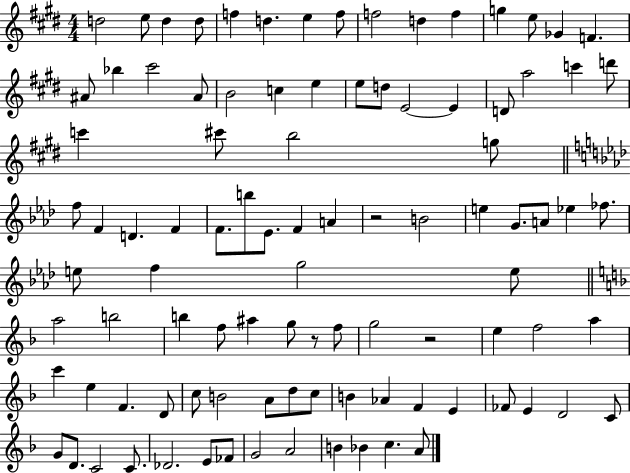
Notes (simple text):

D5/h E5/e D5/q D5/e F5/q D5/q. E5/q F5/e F5/h D5/q F5/q G5/q E5/e Gb4/q F4/q. A#4/e Bb5/q C#6/h A#4/e B4/h C5/q E5/q E5/e D5/e E4/h E4/q D4/e A5/h C6/q D6/e C6/q C#6/e B5/h G5/e F5/e F4/q D4/q. F4/q F4/e. B5/e Eb4/e. F4/q A4/q R/h B4/h E5/q G4/e. A4/e Eb5/q Fb5/e. E5/e F5/q G5/h E5/e A5/h B5/h B5/q F5/e A#5/q G5/e R/e F5/e G5/h R/h E5/q F5/h A5/q C6/q E5/q F4/q. D4/e C5/e B4/h A4/e D5/e C5/e B4/q Ab4/q F4/q E4/q Fb4/e E4/q D4/h C4/e G4/e D4/e. C4/h C4/e. Db4/h. E4/e Fb4/e G4/h A4/h B4/q Bb4/q C5/q. A4/e